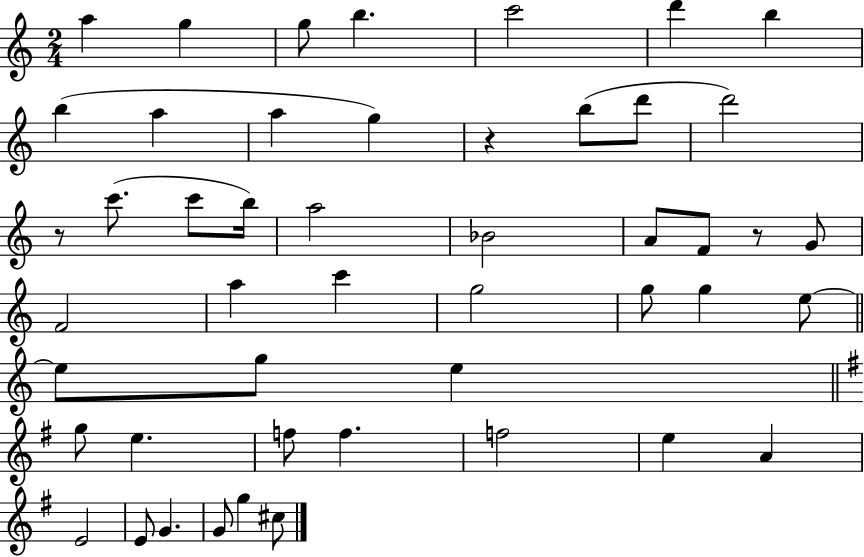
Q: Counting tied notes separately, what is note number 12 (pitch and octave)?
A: B5